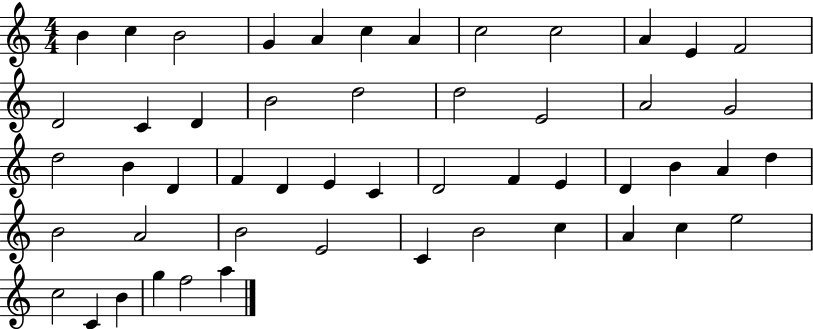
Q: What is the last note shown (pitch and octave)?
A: A5